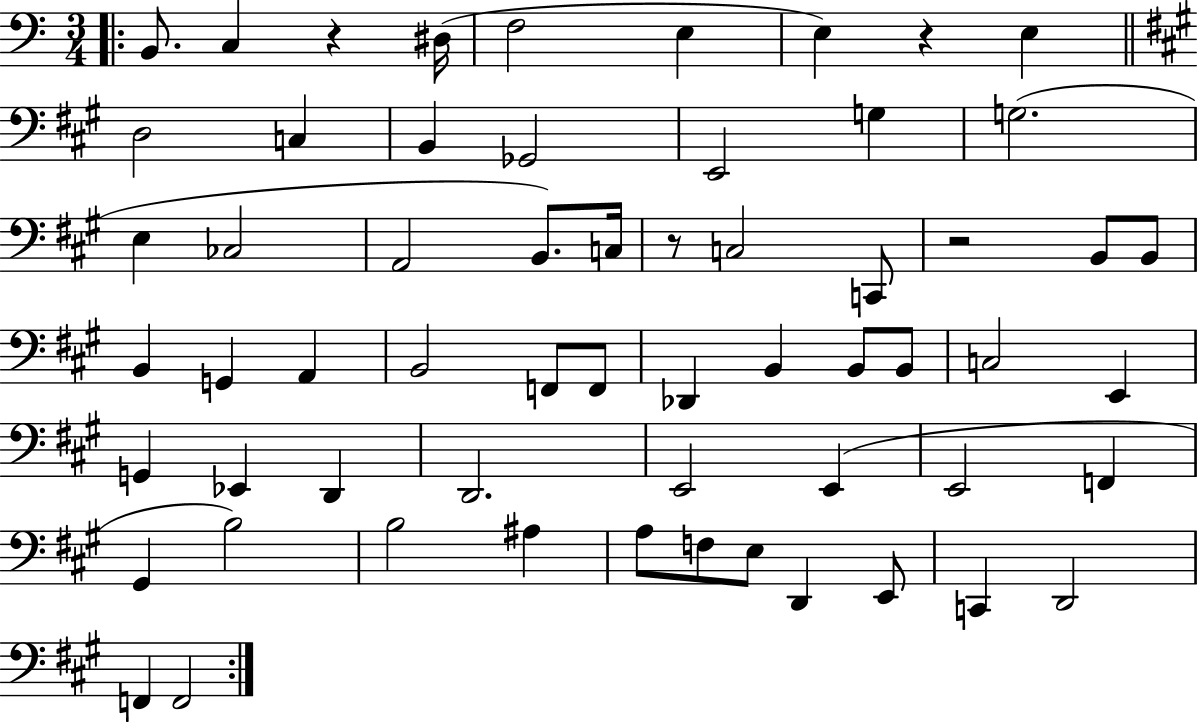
{
  \clef bass
  \numericTimeSignature
  \time 3/4
  \key c \major
  \repeat volta 2 { \bar ".|:" b,8. c4 r4 dis16( | f2 e4 | e4) r4 e4 | \bar "||" \break \key a \major d2 c4 | b,4 ges,2 | e,2 g4 | g2.( | \break e4 ces2 | a,2 b,8.) c16 | r8 c2 c,8 | r2 b,8 b,8 | \break b,4 g,4 a,4 | b,2 f,8 f,8 | des,4 b,4 b,8 b,8 | c2 e,4 | \break g,4 ees,4 d,4 | d,2. | e,2 e,4( | e,2 f,4 | \break gis,4 b2) | b2 ais4 | a8 f8 e8 d,4 e,8 | c,4 d,2 | \break f,4 f,2 | }
}